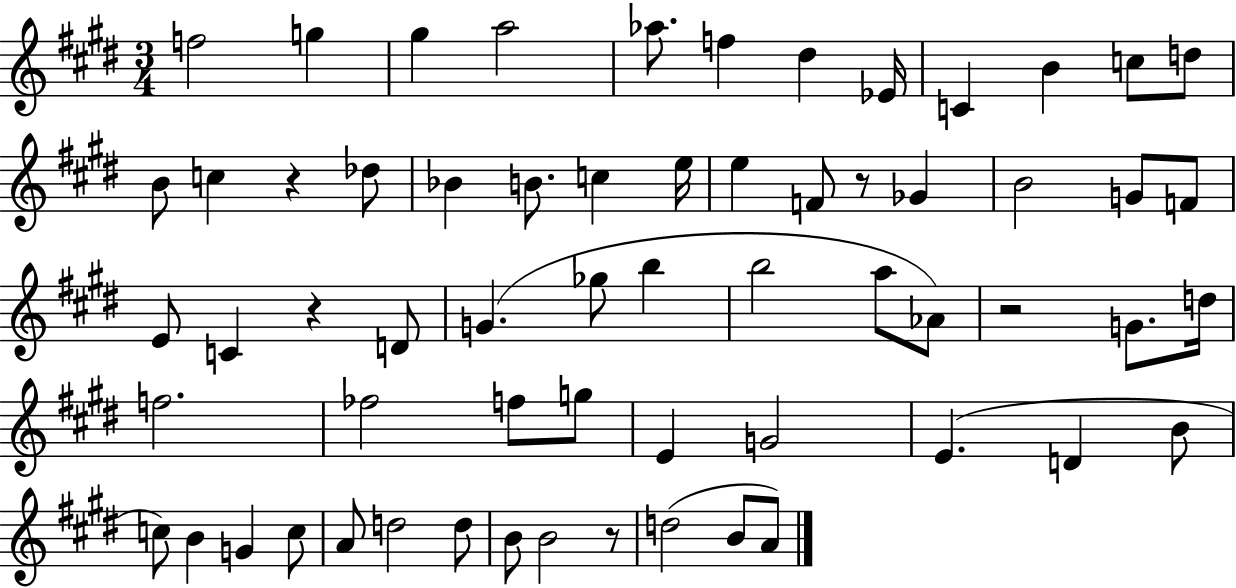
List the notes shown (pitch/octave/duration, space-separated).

F5/h G5/q G#5/q A5/h Ab5/e. F5/q D#5/q Eb4/s C4/q B4/q C5/e D5/e B4/e C5/q R/q Db5/e Bb4/q B4/e. C5/q E5/s E5/q F4/e R/e Gb4/q B4/h G4/e F4/e E4/e C4/q R/q D4/e G4/q. Gb5/e B5/q B5/h A5/e Ab4/e R/h G4/e. D5/s F5/h. Fb5/h F5/e G5/e E4/q G4/h E4/q. D4/q B4/e C5/e B4/q G4/q C5/e A4/e D5/h D5/e B4/e B4/h R/e D5/h B4/e A4/e